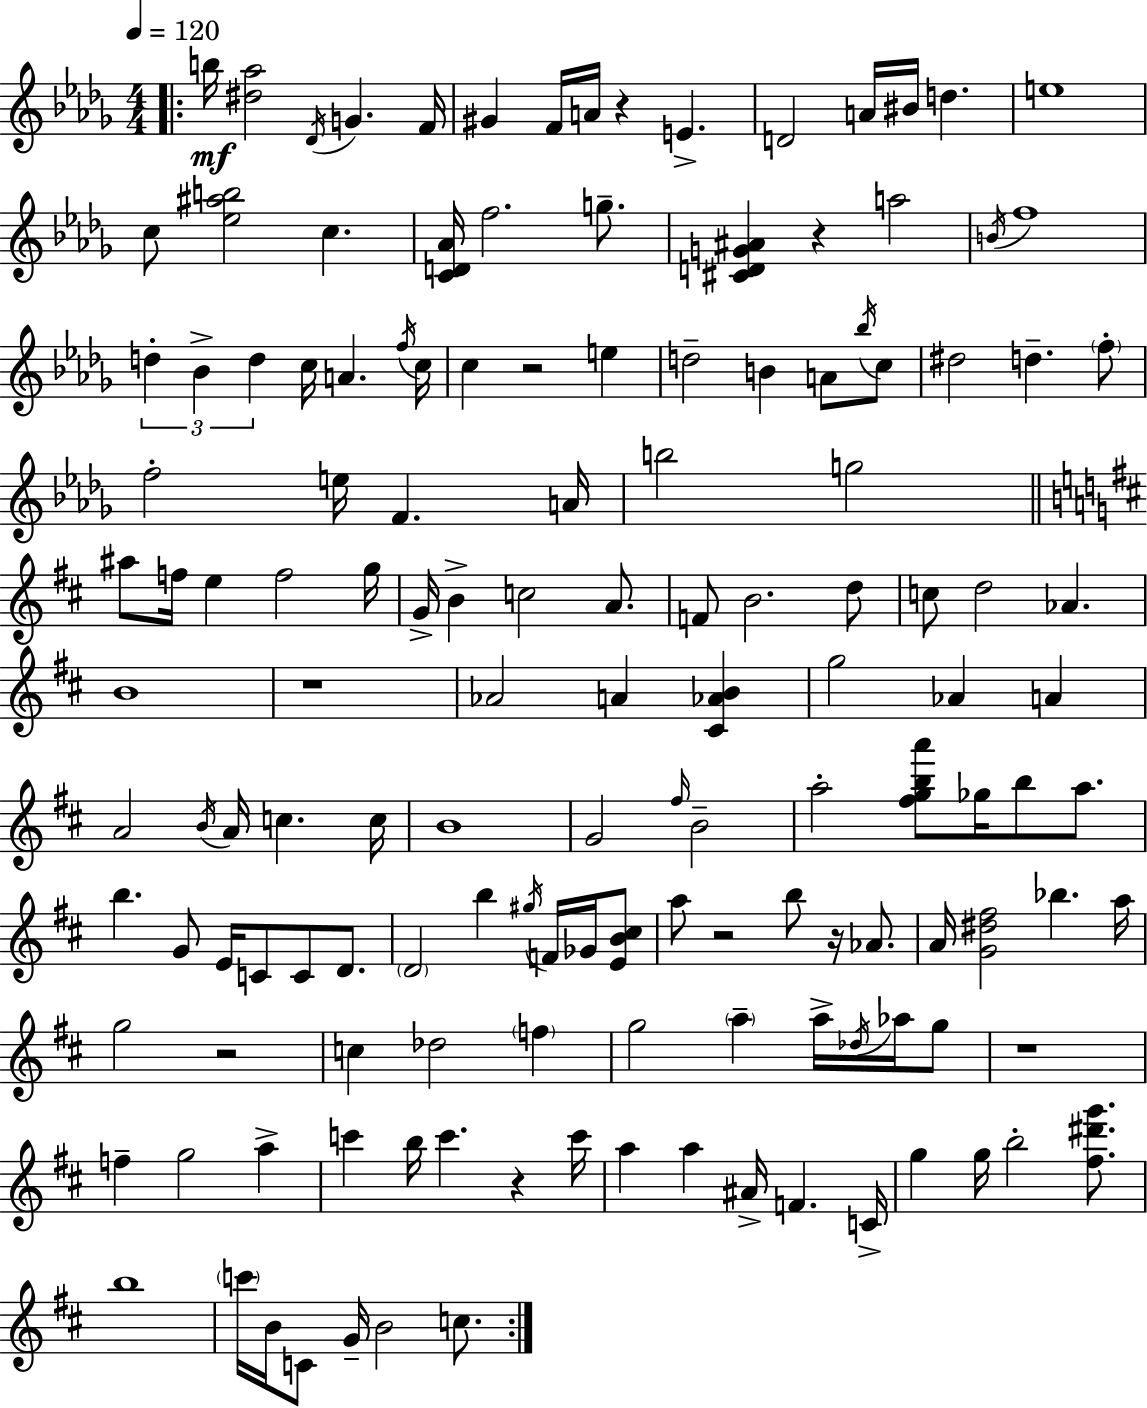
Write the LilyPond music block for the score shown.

{
  \clef treble
  \numericTimeSignature
  \time 4/4
  \key bes \minor
  \tempo 4 = 120
  \repeat volta 2 { \bar ".|:" b''16\mf <dis'' aes''>2 \acciaccatura { des'16 } g'4. f'16 | gis'4 f'16 a'16 r4 e'4.-> | d'2 a'16 bis'16 d''4. | e''1 | \break c''8 <ees'' ais'' b''>2 c''4. | <c' d' aes'>16 f''2. g''8.-- | <cis' d' g' ais'>4 r4 a''2 | \acciaccatura { b'16 } f''1 | \break \tuplet 3/2 { d''4-. bes'4-> d''4 } c''16 a'4. \acciaccatura { f''16 } c''16 | c''4 r2 e''4 | d''2-- b'4 a'8 \acciaccatura { bes''16 } c''8 | dis''2 d''4.-- \parenthesize f''8-. | \break f''2-. e''16 f'4. a'16 | b''2 g''2 | \bar "||" \break \key b \minor ais''8 f''16 e''4 f''2 g''16 | g'16-> b'4-> c''2 a'8. | f'8 b'2. d''8 | c''8 d''2 aes'4. | \break b'1 | r1 | aes'2 a'4 <cis' aes' b'>4 | g''2 aes'4 a'4 | \break a'2 \acciaccatura { b'16 } a'16 c''4. c''16 | b'1 | g'2 \grace { fis''16 } b'2-- | a''2-. <fis'' g'' b'' a'''>8 ges''16 b''8 a''8. | \break b''4. g'8 e'16 c'8 c'8 d'8. | \parenthesize d'2 b''4 \acciaccatura { gis''16 } f'16 ges'16 <e' b' cis''>8 | a''8 r2 b''8 r16 aes'8. | a'16 <g' dis'' fis''>2 bes''4. a''16 | \break g''2 r2 | c''4 des''2 \parenthesize f''4 | g''2 \parenthesize a''4-- a''16-> \acciaccatura { des''16 } aes''16 g''8 | r1 | \break f''4-- g''2 a''4-> | c'''4 b''16 c'''4. r4 c'''16 | a''4 a''4 ais'16-> f'4. c'16-> | g''4 g''16 b''2-. <fis'' dis''' g'''>8. | \break b''1 | \parenthesize c'''16 b'16 c'8 g'16-- b'2 c''8. | }
}